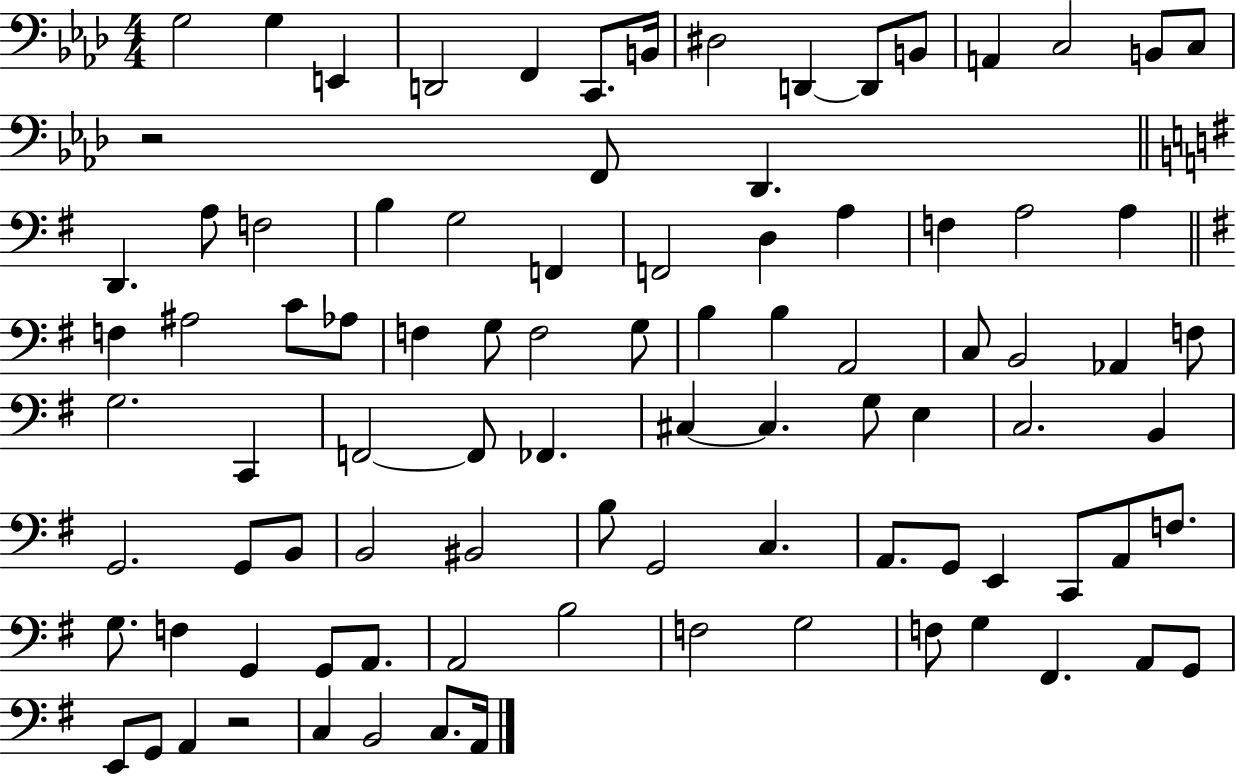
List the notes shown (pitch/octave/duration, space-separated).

G3/h G3/q E2/q D2/h F2/q C2/e. B2/s D#3/h D2/q D2/e B2/e A2/q C3/h B2/e C3/e R/h F2/e Db2/q. D2/q. A3/e F3/h B3/q G3/h F2/q F2/h D3/q A3/q F3/q A3/h A3/q F3/q A#3/h C4/e Ab3/e F3/q G3/e F3/h G3/e B3/q B3/q A2/h C3/e B2/h Ab2/q F3/e G3/h. C2/q F2/h F2/e Fb2/q. C#3/q C#3/q. G3/e E3/q C3/h. B2/q G2/h. G2/e B2/e B2/h B#2/h B3/e G2/h C3/q. A2/e. G2/e E2/q C2/e A2/e F3/e. G3/e. F3/q G2/q G2/e A2/e. A2/h B3/h F3/h G3/h F3/e G3/q F#2/q. A2/e G2/e E2/e G2/e A2/q R/h C3/q B2/h C3/e. A2/s